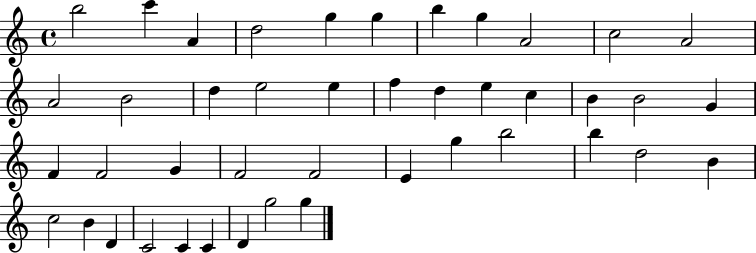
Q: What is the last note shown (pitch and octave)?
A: G5